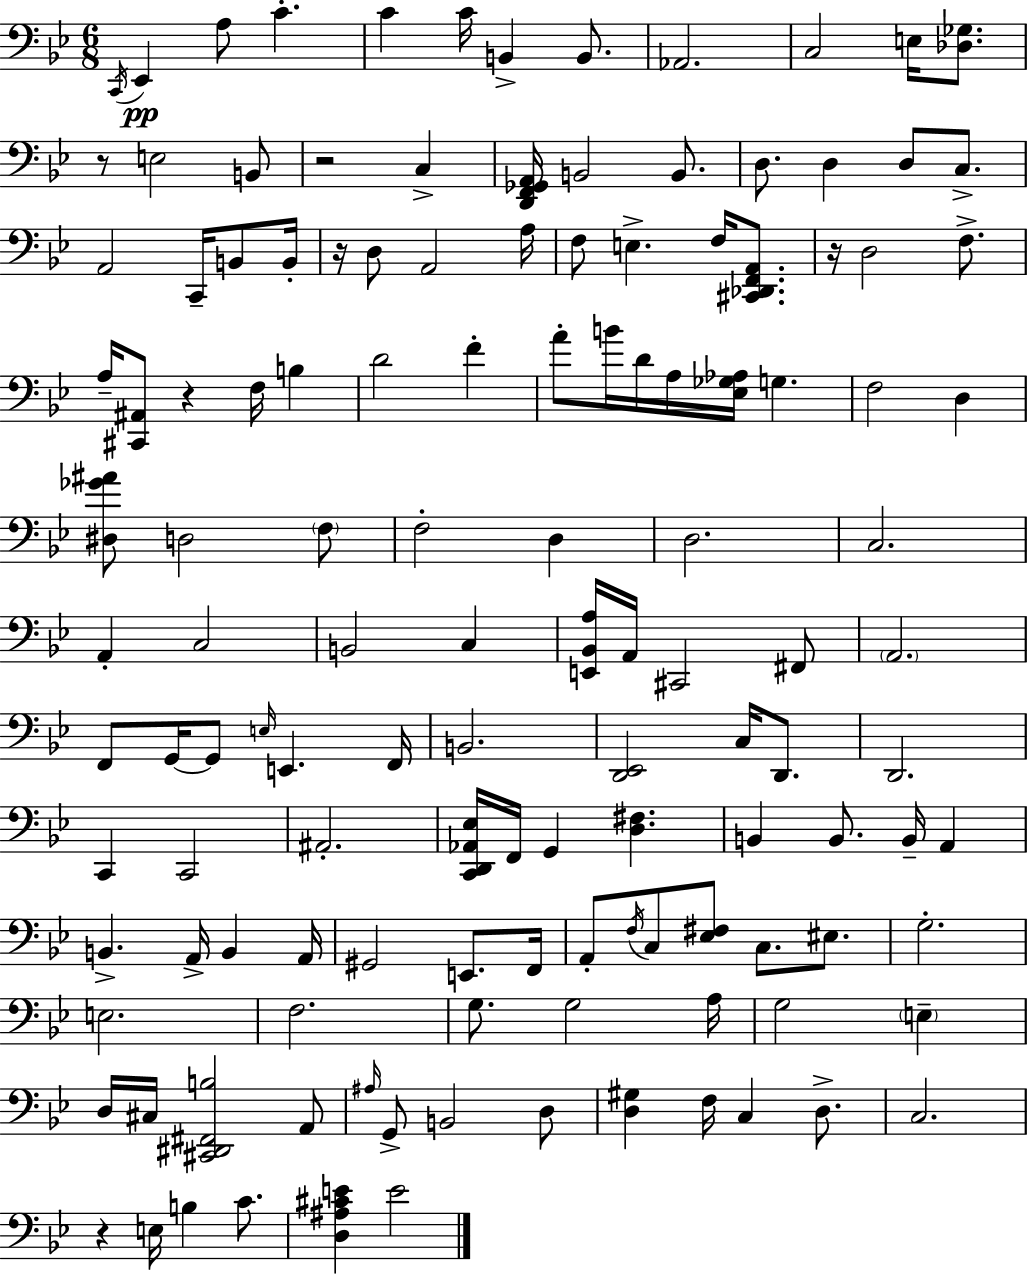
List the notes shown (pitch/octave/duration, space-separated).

{C2/s} Eb2/q A3/e C4/q. C4/q C4/s B2/q B2/e. Ab2/h. C3/h E3/s [Db3,Gb3]/e. R/e E3/h B2/e R/h C3/q [D2,F2,Gb2,A2]/s B2/h B2/e. D3/e. D3/q D3/e C3/e. A2/h C2/s B2/e B2/s R/s D3/e A2/h A3/s F3/e E3/q. F3/s [C#2,Db2,F2,A2]/e. R/s D3/h F3/e. A3/s [C#2,A#2]/e R/q F3/s B3/q D4/h F4/q A4/e B4/s D4/s A3/s [Eb3,Gb3,Ab3]/s G3/q. F3/h D3/q [D#3,Gb4,A#4]/e D3/h F3/e F3/h D3/q D3/h. C3/h. A2/q C3/h B2/h C3/q [E2,Bb2,A3]/s A2/s C#2/h F#2/e A2/h. F2/e G2/s G2/e {E3/s} E2/q. F2/s B2/h. [D2,Eb2]/h C3/s D2/e. D2/h. C2/q C2/h A#2/h. [C2,D2,Ab2,Eb3]/s F2/s G2/q [D3,F#3]/q. B2/q B2/e. B2/s A2/q B2/q. A2/s B2/q A2/s G#2/h E2/e. F2/s A2/e {F3/s} C3/e [Eb3,F#3]/e C3/e. E#3/e. G3/h. E3/h. F3/h. G3/e. G3/h A3/s G3/h E3/q D3/s C#3/s [C#2,D#2,F#2,B3]/h A2/e {A#3/s} G2/e B2/h D3/e [D3,G#3]/q F3/s C3/q D3/e. C3/h. R/q E3/s B3/q C4/e. [D3,A#3,C#4,E4]/q E4/h